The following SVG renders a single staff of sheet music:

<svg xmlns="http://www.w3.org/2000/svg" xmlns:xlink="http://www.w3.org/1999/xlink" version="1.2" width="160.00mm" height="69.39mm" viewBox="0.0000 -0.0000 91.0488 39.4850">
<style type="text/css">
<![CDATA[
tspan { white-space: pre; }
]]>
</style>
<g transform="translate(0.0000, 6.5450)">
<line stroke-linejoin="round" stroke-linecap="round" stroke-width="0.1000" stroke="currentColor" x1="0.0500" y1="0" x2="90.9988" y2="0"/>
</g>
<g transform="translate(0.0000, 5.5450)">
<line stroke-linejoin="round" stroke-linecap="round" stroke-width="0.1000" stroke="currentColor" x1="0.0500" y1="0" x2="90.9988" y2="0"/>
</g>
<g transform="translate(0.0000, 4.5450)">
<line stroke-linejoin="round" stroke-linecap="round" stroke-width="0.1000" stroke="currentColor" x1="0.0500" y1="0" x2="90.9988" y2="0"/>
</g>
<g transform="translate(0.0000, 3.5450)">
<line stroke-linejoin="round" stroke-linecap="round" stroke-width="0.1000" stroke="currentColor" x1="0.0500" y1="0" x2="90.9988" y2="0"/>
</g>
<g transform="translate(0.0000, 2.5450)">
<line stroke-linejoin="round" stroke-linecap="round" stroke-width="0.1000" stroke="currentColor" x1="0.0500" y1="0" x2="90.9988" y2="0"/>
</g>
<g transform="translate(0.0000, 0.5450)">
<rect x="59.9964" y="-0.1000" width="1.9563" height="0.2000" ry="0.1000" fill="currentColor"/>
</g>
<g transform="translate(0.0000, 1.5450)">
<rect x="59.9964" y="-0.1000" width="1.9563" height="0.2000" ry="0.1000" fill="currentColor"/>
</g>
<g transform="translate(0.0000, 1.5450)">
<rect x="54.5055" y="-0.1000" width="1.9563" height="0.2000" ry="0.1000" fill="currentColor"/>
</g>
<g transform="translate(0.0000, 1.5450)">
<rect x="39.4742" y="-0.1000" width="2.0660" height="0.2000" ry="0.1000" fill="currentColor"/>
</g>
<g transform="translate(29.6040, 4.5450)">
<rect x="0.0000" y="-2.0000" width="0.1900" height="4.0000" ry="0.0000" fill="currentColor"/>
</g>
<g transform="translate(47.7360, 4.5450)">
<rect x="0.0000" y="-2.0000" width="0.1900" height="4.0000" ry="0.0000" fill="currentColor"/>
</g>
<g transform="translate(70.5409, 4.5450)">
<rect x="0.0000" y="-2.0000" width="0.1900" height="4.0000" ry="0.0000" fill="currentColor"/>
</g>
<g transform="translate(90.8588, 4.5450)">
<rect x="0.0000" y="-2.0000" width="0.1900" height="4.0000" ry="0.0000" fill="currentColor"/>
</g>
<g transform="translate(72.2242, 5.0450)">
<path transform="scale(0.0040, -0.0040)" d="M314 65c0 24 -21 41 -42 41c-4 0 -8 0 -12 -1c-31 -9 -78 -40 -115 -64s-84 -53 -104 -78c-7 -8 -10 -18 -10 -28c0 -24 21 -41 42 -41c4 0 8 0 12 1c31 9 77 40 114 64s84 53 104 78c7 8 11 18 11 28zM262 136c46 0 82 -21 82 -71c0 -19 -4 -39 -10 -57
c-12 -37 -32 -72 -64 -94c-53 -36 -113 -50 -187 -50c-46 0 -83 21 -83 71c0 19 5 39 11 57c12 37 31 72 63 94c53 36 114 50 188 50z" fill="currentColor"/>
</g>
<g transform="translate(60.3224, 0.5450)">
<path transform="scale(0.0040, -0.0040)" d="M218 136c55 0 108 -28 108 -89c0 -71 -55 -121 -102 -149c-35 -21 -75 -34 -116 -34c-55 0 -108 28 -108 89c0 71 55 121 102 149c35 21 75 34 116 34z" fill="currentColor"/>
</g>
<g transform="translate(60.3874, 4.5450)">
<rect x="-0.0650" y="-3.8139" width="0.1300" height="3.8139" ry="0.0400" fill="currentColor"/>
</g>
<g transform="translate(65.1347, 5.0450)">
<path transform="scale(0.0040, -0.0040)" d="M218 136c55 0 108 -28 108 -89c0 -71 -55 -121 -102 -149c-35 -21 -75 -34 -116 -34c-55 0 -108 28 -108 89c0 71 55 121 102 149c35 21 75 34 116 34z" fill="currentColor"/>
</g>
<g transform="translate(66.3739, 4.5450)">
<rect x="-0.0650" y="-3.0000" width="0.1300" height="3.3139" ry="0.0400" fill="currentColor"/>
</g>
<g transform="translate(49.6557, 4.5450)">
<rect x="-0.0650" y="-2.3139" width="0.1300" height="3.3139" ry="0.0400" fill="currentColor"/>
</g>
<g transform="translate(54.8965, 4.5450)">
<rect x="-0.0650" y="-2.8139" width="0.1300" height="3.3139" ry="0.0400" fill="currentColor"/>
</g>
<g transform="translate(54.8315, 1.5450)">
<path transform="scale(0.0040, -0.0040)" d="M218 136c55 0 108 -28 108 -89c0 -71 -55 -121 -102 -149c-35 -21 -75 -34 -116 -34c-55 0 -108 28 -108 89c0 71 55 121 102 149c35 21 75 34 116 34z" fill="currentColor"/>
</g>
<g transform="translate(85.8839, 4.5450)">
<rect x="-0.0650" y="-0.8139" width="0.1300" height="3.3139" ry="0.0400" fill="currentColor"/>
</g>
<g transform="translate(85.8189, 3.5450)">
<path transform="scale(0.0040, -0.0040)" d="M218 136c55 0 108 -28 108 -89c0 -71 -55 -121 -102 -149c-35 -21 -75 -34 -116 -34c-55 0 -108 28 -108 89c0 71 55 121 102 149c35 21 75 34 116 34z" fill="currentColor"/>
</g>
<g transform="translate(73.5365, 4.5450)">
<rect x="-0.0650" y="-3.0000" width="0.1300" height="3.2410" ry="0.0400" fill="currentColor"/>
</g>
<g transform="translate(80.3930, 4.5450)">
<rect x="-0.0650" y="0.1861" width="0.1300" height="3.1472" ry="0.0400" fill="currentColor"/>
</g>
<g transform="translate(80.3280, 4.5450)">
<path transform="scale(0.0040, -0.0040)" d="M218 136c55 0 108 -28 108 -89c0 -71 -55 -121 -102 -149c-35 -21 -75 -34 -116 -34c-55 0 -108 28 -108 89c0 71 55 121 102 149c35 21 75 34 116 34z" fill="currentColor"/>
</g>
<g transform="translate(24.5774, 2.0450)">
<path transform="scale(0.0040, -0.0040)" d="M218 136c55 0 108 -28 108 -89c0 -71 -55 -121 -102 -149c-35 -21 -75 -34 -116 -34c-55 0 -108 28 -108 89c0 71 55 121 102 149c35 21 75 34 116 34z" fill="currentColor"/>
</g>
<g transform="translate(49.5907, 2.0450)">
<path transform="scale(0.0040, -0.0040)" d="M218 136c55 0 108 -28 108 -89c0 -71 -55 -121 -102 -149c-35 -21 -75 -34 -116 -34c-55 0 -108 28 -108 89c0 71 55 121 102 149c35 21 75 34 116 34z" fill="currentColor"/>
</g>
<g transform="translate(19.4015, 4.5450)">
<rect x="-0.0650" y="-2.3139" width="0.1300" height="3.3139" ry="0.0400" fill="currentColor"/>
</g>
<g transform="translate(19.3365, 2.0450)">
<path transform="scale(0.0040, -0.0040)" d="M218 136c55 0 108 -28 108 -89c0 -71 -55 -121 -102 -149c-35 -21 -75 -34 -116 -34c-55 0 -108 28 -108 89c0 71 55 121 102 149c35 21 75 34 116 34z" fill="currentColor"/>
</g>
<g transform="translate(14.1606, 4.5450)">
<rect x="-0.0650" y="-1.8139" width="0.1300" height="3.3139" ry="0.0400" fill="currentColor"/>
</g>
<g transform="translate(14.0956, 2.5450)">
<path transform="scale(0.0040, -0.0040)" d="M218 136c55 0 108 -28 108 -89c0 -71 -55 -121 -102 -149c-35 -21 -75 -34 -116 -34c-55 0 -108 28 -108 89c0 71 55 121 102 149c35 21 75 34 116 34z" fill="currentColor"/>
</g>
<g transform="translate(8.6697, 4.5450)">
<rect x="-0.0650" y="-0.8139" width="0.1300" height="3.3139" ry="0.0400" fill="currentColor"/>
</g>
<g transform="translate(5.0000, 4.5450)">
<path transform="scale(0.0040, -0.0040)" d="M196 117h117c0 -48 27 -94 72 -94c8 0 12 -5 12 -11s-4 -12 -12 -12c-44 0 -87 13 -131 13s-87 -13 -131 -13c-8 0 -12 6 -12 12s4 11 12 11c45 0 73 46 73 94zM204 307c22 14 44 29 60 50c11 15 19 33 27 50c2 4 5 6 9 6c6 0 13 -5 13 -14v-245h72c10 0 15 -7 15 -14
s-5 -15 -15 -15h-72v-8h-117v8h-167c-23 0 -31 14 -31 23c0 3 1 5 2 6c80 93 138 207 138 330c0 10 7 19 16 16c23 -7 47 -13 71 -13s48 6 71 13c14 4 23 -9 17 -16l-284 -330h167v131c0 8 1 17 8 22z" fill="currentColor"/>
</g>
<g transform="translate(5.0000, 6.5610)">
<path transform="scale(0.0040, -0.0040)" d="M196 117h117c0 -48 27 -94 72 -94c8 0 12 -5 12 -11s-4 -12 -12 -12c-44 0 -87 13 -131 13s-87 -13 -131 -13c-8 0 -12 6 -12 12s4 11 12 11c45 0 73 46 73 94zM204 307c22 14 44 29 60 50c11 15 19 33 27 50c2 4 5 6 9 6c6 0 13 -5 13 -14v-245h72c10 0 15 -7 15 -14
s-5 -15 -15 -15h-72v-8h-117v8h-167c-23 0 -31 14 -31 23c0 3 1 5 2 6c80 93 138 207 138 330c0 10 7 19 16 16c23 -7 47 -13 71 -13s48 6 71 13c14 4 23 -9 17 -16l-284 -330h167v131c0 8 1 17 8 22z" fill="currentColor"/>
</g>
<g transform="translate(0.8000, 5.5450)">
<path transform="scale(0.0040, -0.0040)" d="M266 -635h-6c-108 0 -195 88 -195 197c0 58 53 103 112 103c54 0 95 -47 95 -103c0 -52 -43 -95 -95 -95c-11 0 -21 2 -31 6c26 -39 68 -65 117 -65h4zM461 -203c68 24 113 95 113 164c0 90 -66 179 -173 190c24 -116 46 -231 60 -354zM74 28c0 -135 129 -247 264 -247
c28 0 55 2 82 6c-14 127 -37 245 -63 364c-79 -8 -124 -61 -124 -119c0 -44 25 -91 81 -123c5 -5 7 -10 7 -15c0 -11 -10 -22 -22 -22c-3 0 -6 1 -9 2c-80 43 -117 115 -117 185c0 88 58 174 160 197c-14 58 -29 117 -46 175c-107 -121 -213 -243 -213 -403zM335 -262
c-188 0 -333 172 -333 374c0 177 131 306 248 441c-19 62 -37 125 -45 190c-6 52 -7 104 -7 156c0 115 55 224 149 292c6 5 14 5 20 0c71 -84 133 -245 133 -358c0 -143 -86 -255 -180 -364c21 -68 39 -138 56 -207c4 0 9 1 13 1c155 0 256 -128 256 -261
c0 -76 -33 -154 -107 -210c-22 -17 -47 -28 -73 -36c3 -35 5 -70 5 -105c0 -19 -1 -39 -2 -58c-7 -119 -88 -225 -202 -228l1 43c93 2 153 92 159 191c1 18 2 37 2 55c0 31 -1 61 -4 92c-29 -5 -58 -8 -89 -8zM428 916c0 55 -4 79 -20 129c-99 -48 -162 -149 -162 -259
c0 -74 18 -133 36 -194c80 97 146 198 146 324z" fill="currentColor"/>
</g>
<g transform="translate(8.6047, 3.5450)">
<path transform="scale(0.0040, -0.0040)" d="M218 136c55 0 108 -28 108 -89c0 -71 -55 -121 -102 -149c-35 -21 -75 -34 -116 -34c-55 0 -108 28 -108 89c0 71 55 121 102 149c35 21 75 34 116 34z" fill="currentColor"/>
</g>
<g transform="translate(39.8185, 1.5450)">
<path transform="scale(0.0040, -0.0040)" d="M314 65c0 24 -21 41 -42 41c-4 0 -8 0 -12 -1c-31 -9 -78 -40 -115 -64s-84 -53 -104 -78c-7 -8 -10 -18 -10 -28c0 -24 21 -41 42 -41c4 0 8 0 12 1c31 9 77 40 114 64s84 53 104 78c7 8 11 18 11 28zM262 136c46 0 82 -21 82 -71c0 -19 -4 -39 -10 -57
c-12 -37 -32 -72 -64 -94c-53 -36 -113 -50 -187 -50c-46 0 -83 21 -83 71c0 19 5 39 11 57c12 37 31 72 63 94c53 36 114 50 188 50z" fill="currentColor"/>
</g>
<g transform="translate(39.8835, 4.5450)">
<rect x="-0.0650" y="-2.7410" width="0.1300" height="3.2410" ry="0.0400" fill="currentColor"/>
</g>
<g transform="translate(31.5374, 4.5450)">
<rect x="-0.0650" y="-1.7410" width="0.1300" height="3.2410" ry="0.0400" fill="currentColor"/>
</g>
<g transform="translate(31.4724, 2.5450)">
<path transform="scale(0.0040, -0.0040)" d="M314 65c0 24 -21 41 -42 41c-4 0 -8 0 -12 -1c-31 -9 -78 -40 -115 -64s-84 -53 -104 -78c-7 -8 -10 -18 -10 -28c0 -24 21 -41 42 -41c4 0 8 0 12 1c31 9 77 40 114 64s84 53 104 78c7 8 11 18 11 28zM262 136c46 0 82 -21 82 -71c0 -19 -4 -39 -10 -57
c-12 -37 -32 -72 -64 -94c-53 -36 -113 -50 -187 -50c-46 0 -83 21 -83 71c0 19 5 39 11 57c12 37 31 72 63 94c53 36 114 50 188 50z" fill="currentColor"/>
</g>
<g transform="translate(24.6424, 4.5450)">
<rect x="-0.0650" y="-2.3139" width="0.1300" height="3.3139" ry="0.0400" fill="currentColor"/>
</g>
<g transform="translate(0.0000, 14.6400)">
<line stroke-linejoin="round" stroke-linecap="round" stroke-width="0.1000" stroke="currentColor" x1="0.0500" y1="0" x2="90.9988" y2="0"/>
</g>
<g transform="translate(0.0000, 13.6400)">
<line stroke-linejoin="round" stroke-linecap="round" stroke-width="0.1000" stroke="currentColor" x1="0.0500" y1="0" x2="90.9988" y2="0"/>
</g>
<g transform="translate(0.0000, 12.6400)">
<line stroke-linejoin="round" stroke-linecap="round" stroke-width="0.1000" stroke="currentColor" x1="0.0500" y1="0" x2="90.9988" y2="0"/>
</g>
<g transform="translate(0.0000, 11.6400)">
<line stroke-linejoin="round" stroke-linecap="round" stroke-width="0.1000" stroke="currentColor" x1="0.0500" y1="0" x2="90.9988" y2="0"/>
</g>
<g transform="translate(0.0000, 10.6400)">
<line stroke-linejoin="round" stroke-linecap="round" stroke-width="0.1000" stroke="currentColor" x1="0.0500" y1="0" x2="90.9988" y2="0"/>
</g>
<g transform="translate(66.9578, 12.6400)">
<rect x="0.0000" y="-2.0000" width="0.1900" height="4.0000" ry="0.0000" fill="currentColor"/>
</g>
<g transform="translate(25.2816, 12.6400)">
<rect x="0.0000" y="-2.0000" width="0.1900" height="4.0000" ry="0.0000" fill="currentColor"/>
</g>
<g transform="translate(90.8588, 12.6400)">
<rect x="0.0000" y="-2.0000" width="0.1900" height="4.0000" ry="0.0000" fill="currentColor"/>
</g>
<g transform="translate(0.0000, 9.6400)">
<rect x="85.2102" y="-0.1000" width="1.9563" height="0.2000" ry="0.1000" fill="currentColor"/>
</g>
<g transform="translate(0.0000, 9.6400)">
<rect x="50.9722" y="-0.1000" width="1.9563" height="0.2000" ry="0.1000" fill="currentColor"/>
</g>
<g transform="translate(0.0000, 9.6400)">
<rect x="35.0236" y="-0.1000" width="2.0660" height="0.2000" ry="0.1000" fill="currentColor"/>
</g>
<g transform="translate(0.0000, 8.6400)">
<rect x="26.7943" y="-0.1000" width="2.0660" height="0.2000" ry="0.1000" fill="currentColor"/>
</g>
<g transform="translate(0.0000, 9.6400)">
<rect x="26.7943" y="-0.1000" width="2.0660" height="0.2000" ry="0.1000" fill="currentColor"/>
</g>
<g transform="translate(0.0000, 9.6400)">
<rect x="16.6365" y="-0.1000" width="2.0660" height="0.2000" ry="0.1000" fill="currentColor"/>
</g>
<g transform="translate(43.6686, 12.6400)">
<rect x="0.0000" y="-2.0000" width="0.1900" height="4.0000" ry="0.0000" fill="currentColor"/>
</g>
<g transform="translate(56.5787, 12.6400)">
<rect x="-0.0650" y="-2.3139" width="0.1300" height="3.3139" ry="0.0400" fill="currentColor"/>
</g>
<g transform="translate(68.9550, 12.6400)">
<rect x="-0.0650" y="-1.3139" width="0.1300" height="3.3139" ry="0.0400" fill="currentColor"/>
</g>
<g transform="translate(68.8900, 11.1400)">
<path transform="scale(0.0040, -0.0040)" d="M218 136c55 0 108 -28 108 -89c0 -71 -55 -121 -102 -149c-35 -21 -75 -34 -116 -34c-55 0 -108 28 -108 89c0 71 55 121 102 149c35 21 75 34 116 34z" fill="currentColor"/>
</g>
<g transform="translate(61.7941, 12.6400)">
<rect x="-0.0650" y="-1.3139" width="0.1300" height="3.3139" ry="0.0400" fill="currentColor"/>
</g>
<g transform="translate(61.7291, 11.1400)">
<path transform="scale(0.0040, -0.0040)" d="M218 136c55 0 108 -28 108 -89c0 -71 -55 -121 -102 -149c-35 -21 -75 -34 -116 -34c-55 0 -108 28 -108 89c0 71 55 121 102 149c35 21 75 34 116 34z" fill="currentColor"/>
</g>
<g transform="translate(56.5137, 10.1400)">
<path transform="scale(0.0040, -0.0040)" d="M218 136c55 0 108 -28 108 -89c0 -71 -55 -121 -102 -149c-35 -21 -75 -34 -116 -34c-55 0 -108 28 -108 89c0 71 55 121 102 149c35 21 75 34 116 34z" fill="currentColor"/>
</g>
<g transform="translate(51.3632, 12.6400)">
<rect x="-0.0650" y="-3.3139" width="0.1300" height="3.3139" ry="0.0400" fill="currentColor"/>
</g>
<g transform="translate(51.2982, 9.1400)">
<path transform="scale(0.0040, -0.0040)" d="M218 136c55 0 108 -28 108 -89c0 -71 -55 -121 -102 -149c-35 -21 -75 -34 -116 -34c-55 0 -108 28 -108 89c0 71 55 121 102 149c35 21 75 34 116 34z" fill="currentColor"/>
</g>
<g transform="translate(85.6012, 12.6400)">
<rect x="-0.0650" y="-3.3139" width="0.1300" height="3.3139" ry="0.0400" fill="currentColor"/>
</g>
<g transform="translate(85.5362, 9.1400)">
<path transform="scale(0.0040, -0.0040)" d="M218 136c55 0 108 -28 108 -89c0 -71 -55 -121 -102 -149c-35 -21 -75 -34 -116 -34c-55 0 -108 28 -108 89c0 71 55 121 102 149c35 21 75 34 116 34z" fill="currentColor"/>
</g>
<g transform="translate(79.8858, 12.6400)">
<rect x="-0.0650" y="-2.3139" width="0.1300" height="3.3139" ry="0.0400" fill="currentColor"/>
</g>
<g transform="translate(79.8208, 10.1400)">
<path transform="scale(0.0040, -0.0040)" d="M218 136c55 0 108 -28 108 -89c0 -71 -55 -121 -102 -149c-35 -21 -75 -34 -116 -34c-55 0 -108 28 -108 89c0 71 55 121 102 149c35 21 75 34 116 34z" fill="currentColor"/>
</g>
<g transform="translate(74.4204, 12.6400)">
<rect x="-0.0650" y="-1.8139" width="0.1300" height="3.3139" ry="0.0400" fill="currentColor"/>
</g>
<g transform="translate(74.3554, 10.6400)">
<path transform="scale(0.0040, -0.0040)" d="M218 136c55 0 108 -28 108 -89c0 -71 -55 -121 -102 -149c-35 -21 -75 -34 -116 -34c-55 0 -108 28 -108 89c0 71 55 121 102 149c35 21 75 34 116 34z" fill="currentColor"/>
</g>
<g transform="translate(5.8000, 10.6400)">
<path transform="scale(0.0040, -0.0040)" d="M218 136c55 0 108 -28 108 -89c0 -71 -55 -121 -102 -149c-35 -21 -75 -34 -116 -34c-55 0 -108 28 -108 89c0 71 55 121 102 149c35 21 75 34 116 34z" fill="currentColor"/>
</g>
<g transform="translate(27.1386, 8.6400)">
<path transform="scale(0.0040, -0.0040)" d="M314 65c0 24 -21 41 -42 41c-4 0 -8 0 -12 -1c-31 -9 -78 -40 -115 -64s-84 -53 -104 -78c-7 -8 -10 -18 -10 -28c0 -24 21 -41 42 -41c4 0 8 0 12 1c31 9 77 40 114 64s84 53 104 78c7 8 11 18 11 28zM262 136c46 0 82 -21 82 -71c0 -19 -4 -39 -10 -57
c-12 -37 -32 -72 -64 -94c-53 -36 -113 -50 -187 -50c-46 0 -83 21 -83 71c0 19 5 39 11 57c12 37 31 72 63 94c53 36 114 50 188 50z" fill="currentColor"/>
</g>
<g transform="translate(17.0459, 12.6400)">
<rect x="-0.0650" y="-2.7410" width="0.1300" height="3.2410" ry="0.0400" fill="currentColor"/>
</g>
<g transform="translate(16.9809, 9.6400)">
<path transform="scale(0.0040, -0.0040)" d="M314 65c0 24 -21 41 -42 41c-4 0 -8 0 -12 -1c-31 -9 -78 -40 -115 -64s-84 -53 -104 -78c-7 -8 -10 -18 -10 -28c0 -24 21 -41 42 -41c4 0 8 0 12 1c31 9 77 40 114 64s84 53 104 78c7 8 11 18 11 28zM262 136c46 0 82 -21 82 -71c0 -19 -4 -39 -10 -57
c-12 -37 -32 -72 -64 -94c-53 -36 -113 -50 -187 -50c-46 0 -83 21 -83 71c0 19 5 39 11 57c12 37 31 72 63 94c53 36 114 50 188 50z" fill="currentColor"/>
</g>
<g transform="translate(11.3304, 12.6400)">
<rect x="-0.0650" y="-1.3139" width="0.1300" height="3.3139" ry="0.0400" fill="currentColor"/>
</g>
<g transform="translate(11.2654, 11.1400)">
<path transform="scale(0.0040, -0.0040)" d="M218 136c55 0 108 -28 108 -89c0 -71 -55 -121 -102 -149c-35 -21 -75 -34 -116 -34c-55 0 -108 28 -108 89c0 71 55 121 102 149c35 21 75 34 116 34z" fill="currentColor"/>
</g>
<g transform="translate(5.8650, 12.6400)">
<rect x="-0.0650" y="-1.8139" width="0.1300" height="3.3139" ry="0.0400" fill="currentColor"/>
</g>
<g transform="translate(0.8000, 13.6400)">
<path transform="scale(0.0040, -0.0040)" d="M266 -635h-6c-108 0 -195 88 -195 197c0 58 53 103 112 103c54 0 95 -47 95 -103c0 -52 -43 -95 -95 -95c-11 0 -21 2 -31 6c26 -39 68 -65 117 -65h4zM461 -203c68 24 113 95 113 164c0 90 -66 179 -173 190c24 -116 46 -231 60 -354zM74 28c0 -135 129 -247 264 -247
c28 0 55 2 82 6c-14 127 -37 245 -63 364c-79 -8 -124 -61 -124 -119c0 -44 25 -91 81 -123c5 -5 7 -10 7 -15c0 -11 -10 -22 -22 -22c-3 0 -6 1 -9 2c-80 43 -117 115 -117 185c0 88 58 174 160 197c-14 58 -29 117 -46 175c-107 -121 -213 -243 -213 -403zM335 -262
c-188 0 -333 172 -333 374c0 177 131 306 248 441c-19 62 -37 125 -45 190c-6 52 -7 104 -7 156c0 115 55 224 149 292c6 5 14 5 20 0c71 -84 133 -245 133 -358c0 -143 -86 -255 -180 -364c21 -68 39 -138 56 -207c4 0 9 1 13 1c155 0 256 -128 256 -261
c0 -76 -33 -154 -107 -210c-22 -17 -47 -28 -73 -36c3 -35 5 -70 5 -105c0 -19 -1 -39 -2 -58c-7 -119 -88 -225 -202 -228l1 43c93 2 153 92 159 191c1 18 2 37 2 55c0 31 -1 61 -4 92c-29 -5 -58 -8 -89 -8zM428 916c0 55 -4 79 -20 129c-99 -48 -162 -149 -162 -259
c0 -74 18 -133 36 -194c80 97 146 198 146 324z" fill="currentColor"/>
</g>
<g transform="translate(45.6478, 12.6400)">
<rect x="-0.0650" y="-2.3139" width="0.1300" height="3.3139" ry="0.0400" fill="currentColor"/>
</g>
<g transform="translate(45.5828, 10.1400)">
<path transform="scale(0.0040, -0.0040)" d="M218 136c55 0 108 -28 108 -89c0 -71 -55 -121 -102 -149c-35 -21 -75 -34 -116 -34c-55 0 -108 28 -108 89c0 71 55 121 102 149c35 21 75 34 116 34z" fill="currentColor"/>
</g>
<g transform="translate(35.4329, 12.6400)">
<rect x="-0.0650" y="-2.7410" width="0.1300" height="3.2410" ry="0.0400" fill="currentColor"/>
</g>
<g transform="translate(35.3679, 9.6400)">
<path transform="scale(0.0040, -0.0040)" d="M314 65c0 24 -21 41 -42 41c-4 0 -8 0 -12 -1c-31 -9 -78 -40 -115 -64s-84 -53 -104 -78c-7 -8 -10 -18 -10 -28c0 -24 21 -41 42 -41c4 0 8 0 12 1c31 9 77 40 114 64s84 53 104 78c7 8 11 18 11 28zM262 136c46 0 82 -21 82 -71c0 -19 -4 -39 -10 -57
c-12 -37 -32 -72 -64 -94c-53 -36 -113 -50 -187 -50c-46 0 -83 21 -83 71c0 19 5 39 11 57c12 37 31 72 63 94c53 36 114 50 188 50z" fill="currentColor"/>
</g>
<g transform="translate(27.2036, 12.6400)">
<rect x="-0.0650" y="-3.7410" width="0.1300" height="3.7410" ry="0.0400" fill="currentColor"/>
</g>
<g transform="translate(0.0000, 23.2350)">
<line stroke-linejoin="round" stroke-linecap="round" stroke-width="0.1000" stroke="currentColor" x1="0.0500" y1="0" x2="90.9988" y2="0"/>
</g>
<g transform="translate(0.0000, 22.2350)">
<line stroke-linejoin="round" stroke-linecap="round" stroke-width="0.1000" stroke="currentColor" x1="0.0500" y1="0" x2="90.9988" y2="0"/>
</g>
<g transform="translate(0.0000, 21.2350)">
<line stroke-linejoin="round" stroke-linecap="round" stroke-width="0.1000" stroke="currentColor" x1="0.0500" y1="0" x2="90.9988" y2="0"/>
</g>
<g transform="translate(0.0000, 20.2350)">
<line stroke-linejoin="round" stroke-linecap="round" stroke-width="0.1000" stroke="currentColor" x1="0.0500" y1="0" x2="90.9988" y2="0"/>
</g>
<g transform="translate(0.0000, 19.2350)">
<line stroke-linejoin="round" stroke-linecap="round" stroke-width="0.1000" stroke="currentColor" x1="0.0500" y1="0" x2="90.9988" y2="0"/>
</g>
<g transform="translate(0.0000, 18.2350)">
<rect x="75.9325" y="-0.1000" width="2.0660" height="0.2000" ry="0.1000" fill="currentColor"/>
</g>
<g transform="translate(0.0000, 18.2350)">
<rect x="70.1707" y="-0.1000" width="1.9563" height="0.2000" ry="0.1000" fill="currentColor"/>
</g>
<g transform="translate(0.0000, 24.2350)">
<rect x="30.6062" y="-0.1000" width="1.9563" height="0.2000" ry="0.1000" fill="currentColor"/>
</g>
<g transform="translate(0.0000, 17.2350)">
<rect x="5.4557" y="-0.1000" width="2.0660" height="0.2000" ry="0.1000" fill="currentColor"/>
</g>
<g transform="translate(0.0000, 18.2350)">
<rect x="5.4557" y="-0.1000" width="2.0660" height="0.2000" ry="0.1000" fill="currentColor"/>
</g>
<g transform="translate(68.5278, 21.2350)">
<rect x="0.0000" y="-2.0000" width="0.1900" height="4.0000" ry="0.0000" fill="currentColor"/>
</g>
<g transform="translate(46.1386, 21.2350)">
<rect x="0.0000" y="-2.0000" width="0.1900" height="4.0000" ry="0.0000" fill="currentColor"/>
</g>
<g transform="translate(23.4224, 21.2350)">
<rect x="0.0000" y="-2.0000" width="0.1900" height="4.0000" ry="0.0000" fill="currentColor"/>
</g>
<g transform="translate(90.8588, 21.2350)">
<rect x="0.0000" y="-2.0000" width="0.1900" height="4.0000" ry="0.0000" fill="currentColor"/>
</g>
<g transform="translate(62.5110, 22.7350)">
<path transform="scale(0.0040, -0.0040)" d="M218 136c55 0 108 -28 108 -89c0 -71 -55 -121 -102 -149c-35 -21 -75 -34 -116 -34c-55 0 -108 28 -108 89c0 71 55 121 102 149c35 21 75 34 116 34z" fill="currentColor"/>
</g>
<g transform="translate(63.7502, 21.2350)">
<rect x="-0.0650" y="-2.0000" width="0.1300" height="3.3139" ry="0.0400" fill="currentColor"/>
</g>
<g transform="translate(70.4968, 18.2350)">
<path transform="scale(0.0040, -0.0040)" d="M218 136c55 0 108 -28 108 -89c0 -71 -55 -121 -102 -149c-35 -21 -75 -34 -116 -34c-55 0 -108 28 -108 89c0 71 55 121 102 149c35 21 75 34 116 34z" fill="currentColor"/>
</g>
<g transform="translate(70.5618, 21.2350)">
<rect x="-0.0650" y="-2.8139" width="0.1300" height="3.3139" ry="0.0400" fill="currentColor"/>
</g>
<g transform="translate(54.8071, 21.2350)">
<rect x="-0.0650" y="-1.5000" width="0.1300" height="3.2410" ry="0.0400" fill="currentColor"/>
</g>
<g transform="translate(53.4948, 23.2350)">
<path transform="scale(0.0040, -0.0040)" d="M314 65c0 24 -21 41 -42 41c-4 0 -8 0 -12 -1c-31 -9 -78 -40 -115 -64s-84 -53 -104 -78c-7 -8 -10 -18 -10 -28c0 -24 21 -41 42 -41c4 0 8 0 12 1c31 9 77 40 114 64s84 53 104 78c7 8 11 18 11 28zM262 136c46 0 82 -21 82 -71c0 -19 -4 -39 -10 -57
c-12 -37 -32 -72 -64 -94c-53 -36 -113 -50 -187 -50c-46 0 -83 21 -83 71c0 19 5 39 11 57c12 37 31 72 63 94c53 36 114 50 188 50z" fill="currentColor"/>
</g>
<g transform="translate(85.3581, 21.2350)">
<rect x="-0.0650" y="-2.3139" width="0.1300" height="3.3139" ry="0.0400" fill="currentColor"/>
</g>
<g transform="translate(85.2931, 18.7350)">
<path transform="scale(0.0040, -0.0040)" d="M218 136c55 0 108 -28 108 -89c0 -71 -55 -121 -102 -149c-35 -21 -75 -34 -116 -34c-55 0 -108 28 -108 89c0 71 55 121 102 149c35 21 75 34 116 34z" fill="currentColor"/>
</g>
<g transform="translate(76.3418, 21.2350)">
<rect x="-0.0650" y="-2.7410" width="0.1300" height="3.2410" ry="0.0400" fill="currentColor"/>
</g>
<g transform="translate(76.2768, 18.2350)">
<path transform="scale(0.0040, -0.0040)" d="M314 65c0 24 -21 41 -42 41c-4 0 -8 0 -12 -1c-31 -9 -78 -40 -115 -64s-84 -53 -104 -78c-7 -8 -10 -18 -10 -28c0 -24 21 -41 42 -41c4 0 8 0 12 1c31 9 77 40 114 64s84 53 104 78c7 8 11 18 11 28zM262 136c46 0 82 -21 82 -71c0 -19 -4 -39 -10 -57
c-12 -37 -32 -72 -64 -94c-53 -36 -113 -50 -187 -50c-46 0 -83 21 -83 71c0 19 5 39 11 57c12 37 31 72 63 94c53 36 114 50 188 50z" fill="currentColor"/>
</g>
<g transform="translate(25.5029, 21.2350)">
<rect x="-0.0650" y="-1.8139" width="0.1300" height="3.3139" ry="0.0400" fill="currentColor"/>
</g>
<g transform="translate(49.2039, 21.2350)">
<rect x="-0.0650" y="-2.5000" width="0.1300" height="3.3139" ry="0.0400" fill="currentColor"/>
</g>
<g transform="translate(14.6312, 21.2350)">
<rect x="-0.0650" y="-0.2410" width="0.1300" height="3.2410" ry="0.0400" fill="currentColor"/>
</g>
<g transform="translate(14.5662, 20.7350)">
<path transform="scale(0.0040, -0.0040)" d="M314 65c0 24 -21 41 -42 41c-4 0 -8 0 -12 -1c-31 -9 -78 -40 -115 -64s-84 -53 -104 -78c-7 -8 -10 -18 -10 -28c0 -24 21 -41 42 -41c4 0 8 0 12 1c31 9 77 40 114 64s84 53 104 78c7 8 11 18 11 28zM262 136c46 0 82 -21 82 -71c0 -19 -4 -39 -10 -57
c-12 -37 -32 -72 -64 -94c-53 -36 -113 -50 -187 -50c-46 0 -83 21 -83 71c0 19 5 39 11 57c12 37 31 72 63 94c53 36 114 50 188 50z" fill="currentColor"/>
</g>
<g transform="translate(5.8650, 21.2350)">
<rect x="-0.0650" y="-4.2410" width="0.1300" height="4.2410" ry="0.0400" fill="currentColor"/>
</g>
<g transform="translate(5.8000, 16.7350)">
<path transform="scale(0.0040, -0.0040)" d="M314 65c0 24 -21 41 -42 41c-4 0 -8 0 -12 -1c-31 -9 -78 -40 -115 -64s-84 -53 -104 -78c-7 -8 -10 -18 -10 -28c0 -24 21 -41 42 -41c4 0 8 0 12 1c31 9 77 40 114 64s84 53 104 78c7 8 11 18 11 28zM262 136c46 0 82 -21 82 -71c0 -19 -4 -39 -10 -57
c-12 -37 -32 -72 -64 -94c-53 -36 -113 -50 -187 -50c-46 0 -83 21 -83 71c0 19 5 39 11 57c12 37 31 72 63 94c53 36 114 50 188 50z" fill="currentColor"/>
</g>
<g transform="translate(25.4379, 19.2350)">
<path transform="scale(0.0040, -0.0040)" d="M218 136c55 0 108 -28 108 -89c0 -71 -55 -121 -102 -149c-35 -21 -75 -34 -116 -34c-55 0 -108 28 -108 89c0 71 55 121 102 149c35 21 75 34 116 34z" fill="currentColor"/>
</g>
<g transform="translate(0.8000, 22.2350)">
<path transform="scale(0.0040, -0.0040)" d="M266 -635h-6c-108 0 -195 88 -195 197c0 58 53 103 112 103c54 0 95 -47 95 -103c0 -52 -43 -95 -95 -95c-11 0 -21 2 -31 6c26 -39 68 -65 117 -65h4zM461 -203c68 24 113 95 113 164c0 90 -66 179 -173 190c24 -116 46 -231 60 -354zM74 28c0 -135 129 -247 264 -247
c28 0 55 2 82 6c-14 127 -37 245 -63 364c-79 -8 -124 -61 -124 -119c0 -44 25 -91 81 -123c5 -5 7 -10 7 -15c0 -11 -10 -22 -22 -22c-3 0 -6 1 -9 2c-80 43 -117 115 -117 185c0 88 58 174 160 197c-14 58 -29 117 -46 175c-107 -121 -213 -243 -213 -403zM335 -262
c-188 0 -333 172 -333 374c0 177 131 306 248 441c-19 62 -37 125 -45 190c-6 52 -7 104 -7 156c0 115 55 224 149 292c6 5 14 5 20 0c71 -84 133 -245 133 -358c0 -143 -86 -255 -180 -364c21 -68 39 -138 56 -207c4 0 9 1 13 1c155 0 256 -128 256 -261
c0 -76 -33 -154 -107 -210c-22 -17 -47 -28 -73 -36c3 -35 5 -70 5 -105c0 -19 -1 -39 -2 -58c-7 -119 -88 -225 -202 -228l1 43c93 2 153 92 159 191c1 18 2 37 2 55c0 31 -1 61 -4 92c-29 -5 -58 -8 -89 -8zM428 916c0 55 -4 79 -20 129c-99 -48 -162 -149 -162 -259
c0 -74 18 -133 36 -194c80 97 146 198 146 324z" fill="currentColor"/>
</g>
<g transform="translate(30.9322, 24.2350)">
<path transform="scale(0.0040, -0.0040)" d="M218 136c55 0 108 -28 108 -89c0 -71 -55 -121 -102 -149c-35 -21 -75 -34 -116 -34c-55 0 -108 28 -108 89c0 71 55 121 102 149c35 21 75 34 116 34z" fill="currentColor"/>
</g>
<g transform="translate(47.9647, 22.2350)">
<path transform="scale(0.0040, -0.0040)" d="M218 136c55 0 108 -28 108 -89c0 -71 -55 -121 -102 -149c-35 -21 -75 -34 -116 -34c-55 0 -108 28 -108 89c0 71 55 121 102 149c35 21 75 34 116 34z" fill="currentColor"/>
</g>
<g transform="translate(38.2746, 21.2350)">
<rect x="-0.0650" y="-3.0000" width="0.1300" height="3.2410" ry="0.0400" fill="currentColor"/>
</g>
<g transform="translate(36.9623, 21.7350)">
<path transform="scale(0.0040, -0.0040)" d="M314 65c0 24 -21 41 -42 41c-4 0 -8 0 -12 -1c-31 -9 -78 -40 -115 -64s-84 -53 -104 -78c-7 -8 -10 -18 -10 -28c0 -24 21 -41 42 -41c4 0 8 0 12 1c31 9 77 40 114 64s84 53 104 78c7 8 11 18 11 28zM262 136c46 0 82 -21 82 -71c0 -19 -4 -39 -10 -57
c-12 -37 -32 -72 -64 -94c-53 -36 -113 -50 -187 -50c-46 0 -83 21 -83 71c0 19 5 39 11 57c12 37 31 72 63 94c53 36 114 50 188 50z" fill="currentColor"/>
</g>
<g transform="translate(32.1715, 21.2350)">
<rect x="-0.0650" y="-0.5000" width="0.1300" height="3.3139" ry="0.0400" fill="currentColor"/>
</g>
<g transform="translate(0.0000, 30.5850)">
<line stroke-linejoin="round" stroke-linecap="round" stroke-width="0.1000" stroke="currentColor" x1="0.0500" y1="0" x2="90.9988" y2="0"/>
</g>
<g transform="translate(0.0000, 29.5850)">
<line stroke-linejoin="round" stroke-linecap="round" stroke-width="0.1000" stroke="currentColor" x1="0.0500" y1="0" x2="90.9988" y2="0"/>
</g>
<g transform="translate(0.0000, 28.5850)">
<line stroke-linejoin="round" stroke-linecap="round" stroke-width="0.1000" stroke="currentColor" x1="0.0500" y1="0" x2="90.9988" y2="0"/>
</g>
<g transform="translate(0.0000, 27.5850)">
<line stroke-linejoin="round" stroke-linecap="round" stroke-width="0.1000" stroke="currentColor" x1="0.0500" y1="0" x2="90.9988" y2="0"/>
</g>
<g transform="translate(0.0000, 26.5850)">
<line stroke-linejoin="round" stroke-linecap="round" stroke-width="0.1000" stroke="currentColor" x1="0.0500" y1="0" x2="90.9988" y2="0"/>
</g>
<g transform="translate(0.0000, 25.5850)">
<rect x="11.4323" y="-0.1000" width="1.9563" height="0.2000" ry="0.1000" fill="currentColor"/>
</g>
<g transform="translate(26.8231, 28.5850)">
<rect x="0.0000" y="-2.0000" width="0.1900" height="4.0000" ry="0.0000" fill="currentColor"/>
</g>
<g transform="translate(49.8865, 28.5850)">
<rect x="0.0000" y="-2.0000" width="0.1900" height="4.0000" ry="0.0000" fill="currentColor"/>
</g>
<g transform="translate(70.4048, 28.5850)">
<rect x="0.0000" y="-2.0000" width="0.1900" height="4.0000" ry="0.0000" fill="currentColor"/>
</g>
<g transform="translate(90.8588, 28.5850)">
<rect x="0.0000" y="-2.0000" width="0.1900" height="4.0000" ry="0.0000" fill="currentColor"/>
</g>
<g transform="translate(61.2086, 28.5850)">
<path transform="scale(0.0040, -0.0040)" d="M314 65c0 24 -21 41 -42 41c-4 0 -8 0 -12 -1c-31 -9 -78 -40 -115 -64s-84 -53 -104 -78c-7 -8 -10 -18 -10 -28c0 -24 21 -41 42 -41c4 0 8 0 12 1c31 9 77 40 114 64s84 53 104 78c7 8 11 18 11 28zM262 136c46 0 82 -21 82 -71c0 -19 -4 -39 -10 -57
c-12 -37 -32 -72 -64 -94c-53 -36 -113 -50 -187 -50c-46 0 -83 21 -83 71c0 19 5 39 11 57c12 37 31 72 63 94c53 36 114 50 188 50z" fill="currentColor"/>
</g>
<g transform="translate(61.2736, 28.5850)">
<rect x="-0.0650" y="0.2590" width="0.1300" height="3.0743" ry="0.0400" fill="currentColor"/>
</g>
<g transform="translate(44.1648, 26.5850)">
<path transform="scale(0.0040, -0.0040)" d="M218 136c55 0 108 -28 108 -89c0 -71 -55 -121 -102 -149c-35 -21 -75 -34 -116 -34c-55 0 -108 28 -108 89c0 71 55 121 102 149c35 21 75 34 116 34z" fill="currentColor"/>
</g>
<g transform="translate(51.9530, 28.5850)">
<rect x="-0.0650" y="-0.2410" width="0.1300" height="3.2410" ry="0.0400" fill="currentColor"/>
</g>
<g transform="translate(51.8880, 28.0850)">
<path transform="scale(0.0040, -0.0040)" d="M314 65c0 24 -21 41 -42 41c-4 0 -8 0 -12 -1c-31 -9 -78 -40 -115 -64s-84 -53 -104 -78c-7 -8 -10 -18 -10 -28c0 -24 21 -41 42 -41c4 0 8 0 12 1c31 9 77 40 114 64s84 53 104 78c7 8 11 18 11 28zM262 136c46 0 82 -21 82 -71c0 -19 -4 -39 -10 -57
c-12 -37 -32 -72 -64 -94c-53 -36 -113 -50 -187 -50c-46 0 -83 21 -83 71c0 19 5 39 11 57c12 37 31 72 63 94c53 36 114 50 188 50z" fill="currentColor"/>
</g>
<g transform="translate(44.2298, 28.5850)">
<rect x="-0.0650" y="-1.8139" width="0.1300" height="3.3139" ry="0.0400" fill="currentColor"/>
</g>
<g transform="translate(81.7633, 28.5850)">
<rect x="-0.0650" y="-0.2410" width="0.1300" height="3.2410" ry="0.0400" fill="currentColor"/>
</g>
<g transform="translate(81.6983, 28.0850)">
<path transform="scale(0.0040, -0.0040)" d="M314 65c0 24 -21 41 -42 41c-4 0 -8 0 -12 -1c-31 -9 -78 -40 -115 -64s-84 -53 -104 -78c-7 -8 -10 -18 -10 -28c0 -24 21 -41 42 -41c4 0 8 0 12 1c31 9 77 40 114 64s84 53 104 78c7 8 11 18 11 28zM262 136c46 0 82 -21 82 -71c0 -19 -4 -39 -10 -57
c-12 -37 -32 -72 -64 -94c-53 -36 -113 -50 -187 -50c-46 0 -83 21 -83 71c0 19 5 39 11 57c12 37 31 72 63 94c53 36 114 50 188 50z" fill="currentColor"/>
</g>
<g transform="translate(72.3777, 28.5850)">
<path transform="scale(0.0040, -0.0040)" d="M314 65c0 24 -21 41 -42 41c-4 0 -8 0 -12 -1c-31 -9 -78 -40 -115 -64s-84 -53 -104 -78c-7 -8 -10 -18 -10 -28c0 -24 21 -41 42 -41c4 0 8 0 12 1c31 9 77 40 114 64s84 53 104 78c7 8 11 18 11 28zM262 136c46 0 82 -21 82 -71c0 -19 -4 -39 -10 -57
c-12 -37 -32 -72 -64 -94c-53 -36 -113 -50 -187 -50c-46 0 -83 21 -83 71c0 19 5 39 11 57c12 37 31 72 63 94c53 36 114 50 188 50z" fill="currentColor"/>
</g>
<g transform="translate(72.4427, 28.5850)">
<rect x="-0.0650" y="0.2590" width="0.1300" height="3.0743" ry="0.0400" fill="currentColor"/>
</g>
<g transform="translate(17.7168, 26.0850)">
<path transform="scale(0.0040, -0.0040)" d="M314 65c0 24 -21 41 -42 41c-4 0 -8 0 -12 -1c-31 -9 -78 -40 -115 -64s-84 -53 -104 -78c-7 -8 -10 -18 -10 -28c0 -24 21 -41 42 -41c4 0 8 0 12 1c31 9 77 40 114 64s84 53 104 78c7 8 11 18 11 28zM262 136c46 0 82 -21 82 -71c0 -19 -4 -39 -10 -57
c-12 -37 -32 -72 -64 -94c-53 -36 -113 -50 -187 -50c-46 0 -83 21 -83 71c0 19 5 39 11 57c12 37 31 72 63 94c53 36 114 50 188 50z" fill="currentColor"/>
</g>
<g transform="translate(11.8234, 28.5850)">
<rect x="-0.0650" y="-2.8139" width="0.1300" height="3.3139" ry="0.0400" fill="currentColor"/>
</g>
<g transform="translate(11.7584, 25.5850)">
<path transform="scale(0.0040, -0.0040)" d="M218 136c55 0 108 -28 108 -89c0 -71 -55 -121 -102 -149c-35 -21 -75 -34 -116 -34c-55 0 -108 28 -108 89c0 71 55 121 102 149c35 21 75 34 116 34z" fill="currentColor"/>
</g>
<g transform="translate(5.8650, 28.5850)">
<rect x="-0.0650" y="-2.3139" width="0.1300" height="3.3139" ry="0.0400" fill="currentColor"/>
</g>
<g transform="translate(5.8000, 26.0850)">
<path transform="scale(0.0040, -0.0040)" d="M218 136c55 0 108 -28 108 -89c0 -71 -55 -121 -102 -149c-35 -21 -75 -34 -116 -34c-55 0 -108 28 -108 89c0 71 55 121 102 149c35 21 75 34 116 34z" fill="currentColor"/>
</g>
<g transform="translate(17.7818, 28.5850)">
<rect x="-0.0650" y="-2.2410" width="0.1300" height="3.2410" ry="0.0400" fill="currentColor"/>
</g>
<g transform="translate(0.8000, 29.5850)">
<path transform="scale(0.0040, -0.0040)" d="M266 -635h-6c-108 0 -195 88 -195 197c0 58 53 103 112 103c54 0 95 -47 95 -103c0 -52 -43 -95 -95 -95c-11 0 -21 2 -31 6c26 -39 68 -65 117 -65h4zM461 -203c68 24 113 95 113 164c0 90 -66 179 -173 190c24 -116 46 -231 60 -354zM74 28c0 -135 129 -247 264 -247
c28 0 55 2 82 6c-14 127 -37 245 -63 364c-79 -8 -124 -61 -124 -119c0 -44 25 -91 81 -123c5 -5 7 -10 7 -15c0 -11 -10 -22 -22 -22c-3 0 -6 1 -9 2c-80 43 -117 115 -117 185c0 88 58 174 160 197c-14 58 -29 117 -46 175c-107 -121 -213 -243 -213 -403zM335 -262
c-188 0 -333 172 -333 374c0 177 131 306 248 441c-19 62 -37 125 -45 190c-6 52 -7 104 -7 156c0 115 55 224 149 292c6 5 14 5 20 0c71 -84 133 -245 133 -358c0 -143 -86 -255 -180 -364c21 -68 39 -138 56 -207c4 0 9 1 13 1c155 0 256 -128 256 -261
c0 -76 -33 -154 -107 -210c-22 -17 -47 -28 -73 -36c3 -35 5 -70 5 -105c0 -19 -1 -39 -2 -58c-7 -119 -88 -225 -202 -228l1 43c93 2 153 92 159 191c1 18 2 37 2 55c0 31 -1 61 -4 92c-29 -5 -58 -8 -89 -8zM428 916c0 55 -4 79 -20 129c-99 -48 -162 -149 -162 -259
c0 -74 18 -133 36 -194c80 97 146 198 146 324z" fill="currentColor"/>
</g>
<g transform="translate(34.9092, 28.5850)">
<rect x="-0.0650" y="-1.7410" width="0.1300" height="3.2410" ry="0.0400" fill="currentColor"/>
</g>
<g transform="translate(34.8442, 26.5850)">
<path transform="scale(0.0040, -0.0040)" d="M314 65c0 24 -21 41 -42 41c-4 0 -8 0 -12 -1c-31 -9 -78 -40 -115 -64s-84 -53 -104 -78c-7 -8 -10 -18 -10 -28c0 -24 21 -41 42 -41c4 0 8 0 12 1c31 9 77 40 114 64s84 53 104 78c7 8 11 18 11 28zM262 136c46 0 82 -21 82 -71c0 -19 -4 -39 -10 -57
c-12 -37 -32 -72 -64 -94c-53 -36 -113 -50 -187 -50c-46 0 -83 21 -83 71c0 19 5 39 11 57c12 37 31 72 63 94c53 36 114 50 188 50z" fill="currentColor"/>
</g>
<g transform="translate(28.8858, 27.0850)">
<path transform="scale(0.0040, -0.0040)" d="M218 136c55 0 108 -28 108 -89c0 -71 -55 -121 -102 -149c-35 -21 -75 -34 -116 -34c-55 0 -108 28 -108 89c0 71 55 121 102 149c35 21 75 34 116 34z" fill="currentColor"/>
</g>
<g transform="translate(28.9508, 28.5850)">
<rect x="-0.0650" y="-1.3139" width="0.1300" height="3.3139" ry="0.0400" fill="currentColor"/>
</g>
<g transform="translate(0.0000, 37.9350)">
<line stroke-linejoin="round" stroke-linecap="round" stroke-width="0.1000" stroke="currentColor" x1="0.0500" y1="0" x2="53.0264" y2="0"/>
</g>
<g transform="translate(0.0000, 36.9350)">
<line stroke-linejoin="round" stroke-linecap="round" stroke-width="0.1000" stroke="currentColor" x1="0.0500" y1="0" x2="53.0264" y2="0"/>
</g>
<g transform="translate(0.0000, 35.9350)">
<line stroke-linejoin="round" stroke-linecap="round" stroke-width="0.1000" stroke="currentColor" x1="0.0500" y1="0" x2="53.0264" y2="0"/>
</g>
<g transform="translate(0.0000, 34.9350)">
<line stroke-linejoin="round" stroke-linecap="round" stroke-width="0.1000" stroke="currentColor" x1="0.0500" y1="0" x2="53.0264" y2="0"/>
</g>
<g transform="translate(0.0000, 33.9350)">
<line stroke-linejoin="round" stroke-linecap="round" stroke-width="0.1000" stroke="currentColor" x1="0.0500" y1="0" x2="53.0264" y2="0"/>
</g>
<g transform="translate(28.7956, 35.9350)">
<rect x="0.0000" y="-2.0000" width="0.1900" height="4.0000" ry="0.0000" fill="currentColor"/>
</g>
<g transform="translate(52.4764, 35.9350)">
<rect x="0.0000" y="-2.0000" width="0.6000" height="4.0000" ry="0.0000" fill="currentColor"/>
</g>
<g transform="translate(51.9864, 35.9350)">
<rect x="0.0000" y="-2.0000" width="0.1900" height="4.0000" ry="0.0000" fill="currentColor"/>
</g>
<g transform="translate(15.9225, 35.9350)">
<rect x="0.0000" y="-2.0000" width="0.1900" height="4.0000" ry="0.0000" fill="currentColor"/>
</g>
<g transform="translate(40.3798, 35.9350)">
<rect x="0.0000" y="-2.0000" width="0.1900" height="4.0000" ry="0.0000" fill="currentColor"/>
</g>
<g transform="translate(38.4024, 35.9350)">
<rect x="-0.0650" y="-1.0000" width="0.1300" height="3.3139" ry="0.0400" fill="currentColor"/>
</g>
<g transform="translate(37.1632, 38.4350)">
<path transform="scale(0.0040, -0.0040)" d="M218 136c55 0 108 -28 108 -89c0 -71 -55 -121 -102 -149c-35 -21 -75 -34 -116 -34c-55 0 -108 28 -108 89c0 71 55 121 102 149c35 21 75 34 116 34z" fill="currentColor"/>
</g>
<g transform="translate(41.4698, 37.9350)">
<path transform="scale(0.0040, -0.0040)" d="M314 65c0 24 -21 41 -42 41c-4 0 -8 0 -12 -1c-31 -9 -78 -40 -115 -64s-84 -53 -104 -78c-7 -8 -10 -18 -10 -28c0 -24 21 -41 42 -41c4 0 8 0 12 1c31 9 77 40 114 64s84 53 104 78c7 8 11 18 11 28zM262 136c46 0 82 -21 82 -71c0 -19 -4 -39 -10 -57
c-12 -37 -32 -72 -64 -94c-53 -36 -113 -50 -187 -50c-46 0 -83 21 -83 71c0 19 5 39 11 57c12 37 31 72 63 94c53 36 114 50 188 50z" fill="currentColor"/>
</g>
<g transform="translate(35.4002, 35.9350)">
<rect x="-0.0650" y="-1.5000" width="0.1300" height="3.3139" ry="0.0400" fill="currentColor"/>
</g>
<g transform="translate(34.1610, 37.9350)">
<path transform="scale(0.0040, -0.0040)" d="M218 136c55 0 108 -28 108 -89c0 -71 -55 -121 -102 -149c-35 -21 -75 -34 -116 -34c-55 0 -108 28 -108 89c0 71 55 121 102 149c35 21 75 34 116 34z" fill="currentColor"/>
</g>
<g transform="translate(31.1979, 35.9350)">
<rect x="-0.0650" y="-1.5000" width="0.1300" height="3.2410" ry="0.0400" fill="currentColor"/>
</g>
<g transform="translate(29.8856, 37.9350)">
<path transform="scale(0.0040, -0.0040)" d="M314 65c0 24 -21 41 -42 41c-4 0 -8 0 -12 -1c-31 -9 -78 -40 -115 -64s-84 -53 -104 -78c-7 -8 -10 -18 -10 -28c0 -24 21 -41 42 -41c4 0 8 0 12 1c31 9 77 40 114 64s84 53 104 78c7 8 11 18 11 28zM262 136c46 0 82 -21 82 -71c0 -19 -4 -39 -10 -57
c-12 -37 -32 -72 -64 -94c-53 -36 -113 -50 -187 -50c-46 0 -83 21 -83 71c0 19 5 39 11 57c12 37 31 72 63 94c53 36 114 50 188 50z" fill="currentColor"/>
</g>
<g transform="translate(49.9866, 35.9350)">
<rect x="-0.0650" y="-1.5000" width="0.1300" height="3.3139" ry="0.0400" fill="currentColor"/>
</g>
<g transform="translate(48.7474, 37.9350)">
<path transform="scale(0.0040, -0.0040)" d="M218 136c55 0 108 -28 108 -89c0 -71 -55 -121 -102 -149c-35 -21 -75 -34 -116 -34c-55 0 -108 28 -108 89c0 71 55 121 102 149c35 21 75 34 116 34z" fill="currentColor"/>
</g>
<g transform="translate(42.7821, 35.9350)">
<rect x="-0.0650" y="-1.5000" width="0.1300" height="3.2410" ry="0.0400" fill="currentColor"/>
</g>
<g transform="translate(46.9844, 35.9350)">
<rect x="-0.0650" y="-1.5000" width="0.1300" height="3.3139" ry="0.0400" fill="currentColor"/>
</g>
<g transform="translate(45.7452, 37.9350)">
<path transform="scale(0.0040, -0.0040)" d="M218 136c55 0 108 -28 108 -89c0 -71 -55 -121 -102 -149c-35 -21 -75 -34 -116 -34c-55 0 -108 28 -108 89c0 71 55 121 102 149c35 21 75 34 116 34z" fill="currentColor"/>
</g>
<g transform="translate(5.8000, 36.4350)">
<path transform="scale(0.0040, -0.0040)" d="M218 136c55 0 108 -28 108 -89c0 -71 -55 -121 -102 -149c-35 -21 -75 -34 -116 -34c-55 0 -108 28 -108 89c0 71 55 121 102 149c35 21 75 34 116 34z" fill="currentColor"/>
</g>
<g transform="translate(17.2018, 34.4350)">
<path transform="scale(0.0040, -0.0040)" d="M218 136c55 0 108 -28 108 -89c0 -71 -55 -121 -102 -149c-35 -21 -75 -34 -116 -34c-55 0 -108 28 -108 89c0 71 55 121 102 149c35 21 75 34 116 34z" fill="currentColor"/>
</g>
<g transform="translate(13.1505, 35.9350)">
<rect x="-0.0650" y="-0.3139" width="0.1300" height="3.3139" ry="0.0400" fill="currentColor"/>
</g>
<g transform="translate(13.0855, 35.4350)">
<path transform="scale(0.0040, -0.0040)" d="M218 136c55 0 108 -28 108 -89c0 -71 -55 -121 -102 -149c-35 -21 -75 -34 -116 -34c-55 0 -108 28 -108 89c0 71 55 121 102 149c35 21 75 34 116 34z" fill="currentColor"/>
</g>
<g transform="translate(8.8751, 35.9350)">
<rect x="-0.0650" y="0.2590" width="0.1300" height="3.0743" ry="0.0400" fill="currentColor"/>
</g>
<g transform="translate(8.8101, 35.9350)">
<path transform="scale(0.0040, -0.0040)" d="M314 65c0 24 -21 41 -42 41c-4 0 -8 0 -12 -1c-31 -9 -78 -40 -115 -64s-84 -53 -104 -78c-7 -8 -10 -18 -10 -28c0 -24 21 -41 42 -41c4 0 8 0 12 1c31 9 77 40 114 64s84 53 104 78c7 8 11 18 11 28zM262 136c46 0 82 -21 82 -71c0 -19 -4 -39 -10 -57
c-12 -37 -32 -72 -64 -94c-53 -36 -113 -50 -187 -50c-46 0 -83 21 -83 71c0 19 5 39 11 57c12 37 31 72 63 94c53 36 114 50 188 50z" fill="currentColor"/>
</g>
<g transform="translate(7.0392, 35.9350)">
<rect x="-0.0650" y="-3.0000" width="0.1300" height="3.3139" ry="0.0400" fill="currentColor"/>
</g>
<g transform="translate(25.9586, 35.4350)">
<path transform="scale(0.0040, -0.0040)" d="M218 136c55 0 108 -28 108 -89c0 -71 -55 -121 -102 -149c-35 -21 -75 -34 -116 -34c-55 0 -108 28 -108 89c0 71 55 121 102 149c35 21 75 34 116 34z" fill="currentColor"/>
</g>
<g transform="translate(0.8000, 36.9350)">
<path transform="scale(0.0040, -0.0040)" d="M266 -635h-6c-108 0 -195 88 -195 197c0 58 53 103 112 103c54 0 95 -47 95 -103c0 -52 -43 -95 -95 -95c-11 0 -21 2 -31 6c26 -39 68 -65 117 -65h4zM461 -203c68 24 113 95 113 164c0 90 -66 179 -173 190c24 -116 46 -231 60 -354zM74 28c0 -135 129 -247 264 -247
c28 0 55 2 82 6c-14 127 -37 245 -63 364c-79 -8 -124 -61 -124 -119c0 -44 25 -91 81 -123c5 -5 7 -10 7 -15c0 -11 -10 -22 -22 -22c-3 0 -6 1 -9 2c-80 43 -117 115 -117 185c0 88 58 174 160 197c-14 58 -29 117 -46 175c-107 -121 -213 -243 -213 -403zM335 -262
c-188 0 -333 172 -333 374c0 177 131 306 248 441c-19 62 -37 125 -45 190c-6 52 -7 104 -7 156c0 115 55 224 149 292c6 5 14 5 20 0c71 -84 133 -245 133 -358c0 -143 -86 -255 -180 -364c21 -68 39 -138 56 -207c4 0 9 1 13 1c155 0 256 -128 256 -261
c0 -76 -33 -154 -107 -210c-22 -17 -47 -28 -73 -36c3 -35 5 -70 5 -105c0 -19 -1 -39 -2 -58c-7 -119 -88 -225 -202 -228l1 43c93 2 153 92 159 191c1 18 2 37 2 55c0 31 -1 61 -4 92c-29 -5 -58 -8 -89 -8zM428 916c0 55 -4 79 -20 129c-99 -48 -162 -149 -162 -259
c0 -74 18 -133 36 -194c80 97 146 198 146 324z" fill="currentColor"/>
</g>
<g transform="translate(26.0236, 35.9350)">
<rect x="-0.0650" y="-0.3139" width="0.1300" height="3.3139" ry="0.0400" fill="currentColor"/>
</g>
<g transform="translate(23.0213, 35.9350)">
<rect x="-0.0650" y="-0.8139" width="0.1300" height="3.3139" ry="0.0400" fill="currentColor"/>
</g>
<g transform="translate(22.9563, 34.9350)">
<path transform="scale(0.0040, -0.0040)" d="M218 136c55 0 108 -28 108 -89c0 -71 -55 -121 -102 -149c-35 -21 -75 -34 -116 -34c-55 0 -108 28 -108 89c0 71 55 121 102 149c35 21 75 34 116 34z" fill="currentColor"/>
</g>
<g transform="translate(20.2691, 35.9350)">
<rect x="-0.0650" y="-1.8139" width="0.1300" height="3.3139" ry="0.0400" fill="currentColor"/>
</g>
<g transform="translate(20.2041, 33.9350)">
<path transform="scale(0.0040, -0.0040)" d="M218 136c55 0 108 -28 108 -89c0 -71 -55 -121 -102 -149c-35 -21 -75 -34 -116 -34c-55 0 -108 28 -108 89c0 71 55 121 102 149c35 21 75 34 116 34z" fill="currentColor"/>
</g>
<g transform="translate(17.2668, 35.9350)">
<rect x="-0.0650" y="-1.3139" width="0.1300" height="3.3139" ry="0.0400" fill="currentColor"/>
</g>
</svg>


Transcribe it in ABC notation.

X:1
T:
M:4/4
L:1/8
K:C
d2 f2 g2 g2 | f4 a4 | g2 a2 c'2 A2 | A4 B2 d2 |
f2 e2 a4 | c'4 a4 | g2 b2 g2 e2 | e2 f2 g2 b2 |
d'4 c4 | f2 C2 A4 | G2 E4 F2 | a2 a4 g2 |
g2 a2 g4 | e2 f4 f2 | c4 B4 | B4 c4 |
A2 B4 c2 | e2 f2 d2 c2 | E4 E2 D2 | E4 E2 E2 |]